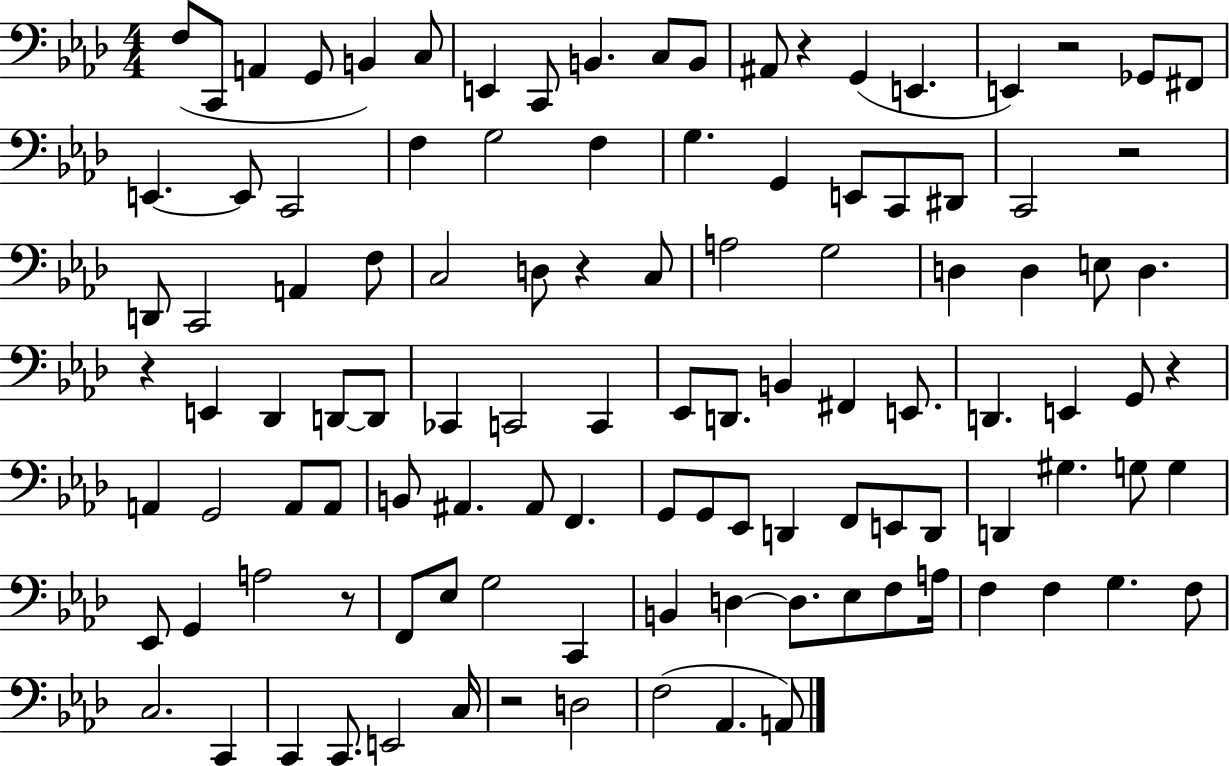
{
  \clef bass
  \numericTimeSignature
  \time 4/4
  \key aes \major
  f8( c,8 a,4 g,8 b,4) c8 | e,4 c,8 b,4. c8 b,8 | ais,8 r4 g,4( e,4. | e,4) r2 ges,8 fis,8 | \break e,4.~ e,8 c,2 | f4 g2 f4 | g4. g,4 e,8 c,8 dis,8 | c,2 r2 | \break d,8 c,2 a,4 f8 | c2 d8 r4 c8 | a2 g2 | d4 d4 e8 d4. | \break r4 e,4 des,4 d,8~ d,8 | ces,4 c,2 c,4 | ees,8 d,8. b,4 fis,4 e,8. | d,4. e,4 g,8 r4 | \break a,4 g,2 a,8 a,8 | b,8 ais,4. ais,8 f,4. | g,8 g,8 ees,8 d,4 f,8 e,8 d,8 | d,4 gis4. g8 g4 | \break ees,8 g,4 a2 r8 | f,8 ees8 g2 c,4 | b,4 d4~ d8. ees8 f8 a16 | f4 f4 g4. f8 | \break c2. c,4 | c,4 c,8. e,2 c16 | r2 d2 | f2( aes,4. a,8) | \break \bar "|."
}